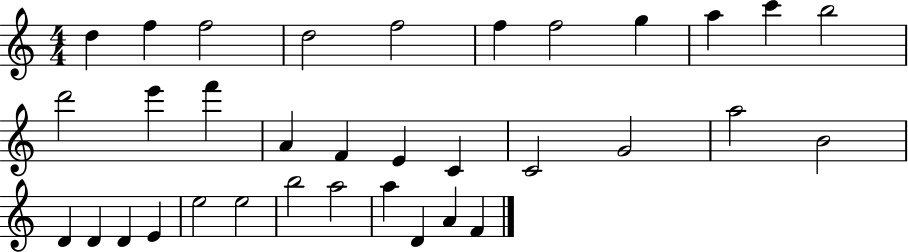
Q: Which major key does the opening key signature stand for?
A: C major